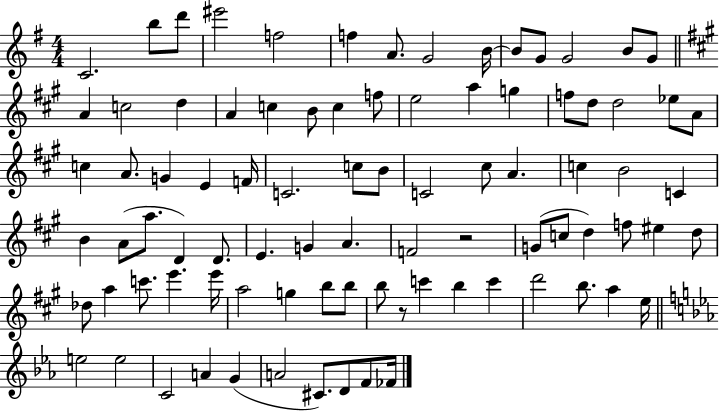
C4/h. B5/e D6/e E#6/h F5/h F5/q A4/e. G4/h B4/s B4/e G4/e G4/h B4/e G4/e A4/q C5/h D5/q A4/q C5/q B4/e C5/q F5/e E5/h A5/q G5/q F5/e D5/e D5/h Eb5/e A4/e C5/q A4/e. G4/q E4/q F4/s C4/h. C5/e B4/e C4/h C#5/e A4/q. C5/q B4/h C4/q B4/q A4/e A5/e. D4/q D4/e. E4/q. G4/q A4/q. F4/h R/h G4/e C5/e D5/q F5/e E#5/q D5/e Db5/e A5/q C6/e. E6/q. E6/s A5/h G5/q B5/e B5/e B5/e R/e C6/q B5/q C6/q D6/h B5/e. A5/q E5/s E5/h E5/h C4/h A4/q G4/q A4/h C#4/e. D4/e F4/e Fb4/s